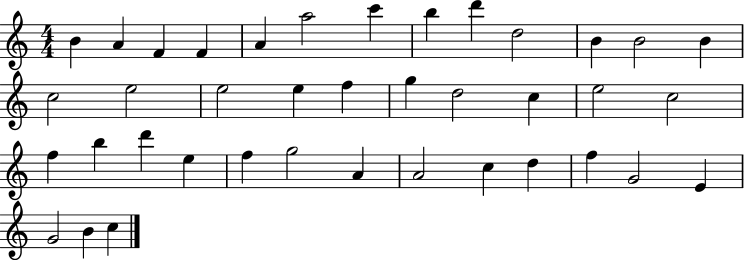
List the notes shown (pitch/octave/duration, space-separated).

B4/q A4/q F4/q F4/q A4/q A5/h C6/q B5/q D6/q D5/h B4/q B4/h B4/q C5/h E5/h E5/h E5/q F5/q G5/q D5/h C5/q E5/h C5/h F5/q B5/q D6/q E5/q F5/q G5/h A4/q A4/h C5/q D5/q F5/q G4/h E4/q G4/h B4/q C5/q